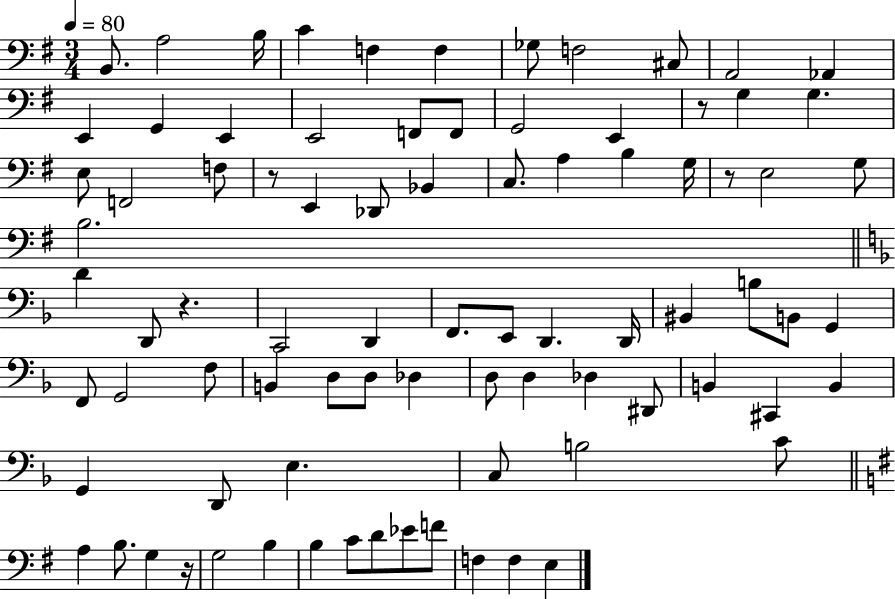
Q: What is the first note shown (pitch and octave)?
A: B2